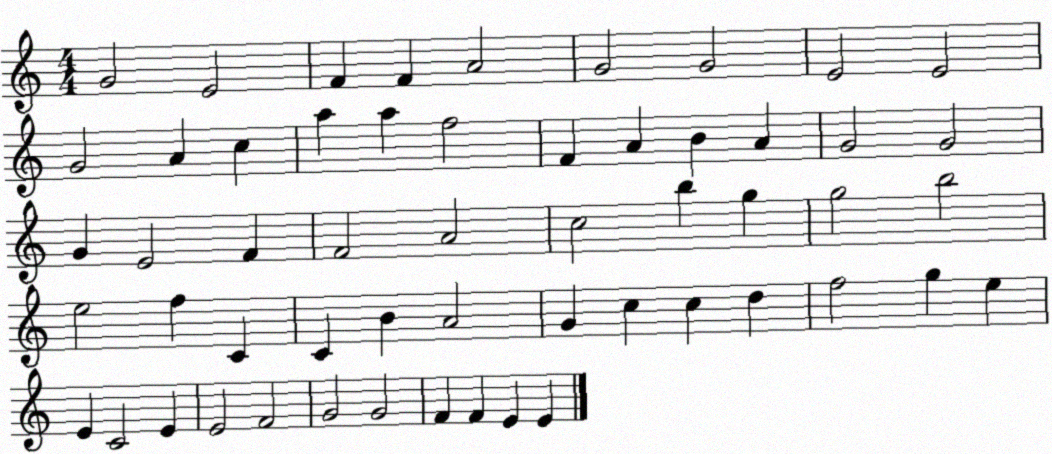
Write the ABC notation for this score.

X:1
T:
M:4/4
L:1/8
K:C
G4 E4 | F2 F2 A4 | G4 G4 | E4 E4 |
G4 A2 c2 | a2 a2 f4 | F2 A2 B2 A2 | G4 G4 |
G2 E4 F2 | F4 A4 | c4 b2 g2 | g4 b4 |
e4 f2 C2 | C2 B2 A4 | G2 c2 c2 d2 | f4 g2 e2 |
E2 C4 E2 | E4 F4 | G4 G4 | F2 F2 E2 E2 |]